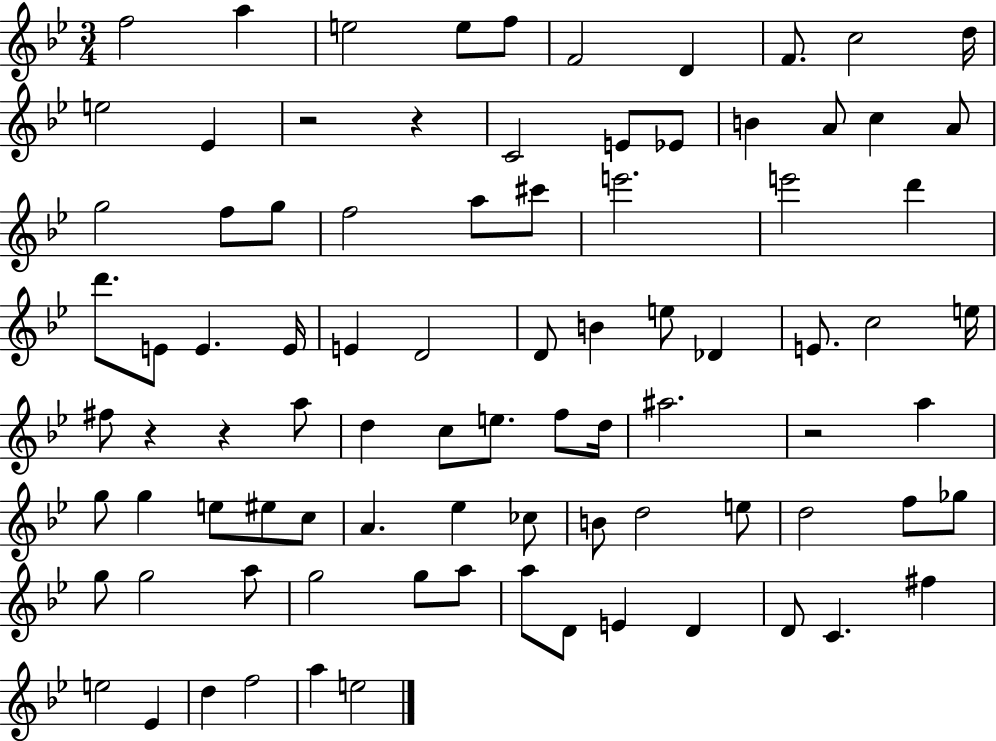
F5/h A5/q E5/h E5/e F5/e F4/h D4/q F4/e. C5/h D5/s E5/h Eb4/q R/h R/q C4/h E4/e Eb4/e B4/q A4/e C5/q A4/e G5/h F5/e G5/e F5/h A5/e C#6/e E6/h. E6/h D6/q D6/e. E4/e E4/q. E4/s E4/q D4/h D4/e B4/q E5/e Db4/q E4/e. C5/h E5/s F#5/e R/q R/q A5/e D5/q C5/e E5/e. F5/e D5/s A#5/h. R/h A5/q G5/e G5/q E5/e E#5/e C5/e A4/q. Eb5/q Cb5/e B4/e D5/h E5/e D5/h F5/e Gb5/e G5/e G5/h A5/e G5/h G5/e A5/e A5/e D4/e E4/q D4/q D4/e C4/q. F#5/q E5/h Eb4/q D5/q F5/h A5/q E5/h